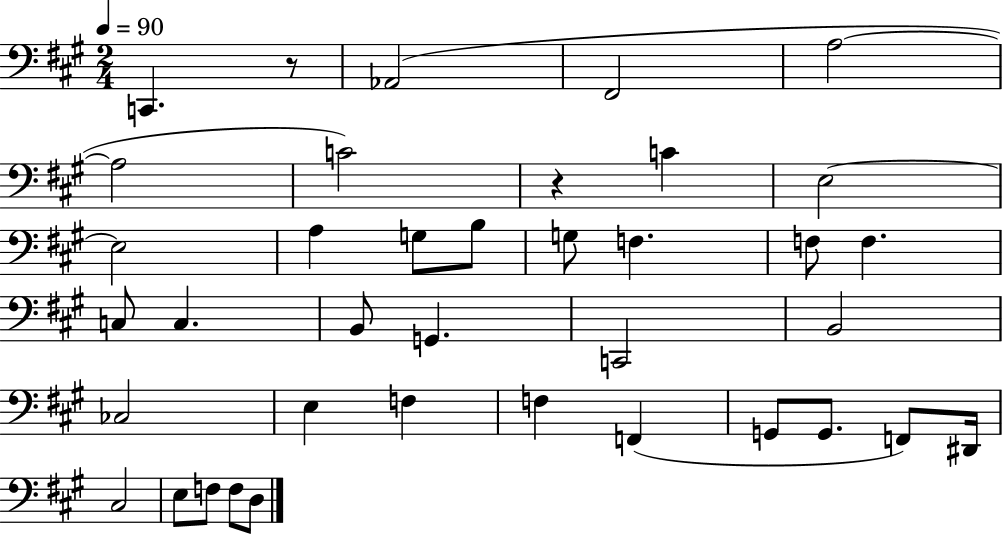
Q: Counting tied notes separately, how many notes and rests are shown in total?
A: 38